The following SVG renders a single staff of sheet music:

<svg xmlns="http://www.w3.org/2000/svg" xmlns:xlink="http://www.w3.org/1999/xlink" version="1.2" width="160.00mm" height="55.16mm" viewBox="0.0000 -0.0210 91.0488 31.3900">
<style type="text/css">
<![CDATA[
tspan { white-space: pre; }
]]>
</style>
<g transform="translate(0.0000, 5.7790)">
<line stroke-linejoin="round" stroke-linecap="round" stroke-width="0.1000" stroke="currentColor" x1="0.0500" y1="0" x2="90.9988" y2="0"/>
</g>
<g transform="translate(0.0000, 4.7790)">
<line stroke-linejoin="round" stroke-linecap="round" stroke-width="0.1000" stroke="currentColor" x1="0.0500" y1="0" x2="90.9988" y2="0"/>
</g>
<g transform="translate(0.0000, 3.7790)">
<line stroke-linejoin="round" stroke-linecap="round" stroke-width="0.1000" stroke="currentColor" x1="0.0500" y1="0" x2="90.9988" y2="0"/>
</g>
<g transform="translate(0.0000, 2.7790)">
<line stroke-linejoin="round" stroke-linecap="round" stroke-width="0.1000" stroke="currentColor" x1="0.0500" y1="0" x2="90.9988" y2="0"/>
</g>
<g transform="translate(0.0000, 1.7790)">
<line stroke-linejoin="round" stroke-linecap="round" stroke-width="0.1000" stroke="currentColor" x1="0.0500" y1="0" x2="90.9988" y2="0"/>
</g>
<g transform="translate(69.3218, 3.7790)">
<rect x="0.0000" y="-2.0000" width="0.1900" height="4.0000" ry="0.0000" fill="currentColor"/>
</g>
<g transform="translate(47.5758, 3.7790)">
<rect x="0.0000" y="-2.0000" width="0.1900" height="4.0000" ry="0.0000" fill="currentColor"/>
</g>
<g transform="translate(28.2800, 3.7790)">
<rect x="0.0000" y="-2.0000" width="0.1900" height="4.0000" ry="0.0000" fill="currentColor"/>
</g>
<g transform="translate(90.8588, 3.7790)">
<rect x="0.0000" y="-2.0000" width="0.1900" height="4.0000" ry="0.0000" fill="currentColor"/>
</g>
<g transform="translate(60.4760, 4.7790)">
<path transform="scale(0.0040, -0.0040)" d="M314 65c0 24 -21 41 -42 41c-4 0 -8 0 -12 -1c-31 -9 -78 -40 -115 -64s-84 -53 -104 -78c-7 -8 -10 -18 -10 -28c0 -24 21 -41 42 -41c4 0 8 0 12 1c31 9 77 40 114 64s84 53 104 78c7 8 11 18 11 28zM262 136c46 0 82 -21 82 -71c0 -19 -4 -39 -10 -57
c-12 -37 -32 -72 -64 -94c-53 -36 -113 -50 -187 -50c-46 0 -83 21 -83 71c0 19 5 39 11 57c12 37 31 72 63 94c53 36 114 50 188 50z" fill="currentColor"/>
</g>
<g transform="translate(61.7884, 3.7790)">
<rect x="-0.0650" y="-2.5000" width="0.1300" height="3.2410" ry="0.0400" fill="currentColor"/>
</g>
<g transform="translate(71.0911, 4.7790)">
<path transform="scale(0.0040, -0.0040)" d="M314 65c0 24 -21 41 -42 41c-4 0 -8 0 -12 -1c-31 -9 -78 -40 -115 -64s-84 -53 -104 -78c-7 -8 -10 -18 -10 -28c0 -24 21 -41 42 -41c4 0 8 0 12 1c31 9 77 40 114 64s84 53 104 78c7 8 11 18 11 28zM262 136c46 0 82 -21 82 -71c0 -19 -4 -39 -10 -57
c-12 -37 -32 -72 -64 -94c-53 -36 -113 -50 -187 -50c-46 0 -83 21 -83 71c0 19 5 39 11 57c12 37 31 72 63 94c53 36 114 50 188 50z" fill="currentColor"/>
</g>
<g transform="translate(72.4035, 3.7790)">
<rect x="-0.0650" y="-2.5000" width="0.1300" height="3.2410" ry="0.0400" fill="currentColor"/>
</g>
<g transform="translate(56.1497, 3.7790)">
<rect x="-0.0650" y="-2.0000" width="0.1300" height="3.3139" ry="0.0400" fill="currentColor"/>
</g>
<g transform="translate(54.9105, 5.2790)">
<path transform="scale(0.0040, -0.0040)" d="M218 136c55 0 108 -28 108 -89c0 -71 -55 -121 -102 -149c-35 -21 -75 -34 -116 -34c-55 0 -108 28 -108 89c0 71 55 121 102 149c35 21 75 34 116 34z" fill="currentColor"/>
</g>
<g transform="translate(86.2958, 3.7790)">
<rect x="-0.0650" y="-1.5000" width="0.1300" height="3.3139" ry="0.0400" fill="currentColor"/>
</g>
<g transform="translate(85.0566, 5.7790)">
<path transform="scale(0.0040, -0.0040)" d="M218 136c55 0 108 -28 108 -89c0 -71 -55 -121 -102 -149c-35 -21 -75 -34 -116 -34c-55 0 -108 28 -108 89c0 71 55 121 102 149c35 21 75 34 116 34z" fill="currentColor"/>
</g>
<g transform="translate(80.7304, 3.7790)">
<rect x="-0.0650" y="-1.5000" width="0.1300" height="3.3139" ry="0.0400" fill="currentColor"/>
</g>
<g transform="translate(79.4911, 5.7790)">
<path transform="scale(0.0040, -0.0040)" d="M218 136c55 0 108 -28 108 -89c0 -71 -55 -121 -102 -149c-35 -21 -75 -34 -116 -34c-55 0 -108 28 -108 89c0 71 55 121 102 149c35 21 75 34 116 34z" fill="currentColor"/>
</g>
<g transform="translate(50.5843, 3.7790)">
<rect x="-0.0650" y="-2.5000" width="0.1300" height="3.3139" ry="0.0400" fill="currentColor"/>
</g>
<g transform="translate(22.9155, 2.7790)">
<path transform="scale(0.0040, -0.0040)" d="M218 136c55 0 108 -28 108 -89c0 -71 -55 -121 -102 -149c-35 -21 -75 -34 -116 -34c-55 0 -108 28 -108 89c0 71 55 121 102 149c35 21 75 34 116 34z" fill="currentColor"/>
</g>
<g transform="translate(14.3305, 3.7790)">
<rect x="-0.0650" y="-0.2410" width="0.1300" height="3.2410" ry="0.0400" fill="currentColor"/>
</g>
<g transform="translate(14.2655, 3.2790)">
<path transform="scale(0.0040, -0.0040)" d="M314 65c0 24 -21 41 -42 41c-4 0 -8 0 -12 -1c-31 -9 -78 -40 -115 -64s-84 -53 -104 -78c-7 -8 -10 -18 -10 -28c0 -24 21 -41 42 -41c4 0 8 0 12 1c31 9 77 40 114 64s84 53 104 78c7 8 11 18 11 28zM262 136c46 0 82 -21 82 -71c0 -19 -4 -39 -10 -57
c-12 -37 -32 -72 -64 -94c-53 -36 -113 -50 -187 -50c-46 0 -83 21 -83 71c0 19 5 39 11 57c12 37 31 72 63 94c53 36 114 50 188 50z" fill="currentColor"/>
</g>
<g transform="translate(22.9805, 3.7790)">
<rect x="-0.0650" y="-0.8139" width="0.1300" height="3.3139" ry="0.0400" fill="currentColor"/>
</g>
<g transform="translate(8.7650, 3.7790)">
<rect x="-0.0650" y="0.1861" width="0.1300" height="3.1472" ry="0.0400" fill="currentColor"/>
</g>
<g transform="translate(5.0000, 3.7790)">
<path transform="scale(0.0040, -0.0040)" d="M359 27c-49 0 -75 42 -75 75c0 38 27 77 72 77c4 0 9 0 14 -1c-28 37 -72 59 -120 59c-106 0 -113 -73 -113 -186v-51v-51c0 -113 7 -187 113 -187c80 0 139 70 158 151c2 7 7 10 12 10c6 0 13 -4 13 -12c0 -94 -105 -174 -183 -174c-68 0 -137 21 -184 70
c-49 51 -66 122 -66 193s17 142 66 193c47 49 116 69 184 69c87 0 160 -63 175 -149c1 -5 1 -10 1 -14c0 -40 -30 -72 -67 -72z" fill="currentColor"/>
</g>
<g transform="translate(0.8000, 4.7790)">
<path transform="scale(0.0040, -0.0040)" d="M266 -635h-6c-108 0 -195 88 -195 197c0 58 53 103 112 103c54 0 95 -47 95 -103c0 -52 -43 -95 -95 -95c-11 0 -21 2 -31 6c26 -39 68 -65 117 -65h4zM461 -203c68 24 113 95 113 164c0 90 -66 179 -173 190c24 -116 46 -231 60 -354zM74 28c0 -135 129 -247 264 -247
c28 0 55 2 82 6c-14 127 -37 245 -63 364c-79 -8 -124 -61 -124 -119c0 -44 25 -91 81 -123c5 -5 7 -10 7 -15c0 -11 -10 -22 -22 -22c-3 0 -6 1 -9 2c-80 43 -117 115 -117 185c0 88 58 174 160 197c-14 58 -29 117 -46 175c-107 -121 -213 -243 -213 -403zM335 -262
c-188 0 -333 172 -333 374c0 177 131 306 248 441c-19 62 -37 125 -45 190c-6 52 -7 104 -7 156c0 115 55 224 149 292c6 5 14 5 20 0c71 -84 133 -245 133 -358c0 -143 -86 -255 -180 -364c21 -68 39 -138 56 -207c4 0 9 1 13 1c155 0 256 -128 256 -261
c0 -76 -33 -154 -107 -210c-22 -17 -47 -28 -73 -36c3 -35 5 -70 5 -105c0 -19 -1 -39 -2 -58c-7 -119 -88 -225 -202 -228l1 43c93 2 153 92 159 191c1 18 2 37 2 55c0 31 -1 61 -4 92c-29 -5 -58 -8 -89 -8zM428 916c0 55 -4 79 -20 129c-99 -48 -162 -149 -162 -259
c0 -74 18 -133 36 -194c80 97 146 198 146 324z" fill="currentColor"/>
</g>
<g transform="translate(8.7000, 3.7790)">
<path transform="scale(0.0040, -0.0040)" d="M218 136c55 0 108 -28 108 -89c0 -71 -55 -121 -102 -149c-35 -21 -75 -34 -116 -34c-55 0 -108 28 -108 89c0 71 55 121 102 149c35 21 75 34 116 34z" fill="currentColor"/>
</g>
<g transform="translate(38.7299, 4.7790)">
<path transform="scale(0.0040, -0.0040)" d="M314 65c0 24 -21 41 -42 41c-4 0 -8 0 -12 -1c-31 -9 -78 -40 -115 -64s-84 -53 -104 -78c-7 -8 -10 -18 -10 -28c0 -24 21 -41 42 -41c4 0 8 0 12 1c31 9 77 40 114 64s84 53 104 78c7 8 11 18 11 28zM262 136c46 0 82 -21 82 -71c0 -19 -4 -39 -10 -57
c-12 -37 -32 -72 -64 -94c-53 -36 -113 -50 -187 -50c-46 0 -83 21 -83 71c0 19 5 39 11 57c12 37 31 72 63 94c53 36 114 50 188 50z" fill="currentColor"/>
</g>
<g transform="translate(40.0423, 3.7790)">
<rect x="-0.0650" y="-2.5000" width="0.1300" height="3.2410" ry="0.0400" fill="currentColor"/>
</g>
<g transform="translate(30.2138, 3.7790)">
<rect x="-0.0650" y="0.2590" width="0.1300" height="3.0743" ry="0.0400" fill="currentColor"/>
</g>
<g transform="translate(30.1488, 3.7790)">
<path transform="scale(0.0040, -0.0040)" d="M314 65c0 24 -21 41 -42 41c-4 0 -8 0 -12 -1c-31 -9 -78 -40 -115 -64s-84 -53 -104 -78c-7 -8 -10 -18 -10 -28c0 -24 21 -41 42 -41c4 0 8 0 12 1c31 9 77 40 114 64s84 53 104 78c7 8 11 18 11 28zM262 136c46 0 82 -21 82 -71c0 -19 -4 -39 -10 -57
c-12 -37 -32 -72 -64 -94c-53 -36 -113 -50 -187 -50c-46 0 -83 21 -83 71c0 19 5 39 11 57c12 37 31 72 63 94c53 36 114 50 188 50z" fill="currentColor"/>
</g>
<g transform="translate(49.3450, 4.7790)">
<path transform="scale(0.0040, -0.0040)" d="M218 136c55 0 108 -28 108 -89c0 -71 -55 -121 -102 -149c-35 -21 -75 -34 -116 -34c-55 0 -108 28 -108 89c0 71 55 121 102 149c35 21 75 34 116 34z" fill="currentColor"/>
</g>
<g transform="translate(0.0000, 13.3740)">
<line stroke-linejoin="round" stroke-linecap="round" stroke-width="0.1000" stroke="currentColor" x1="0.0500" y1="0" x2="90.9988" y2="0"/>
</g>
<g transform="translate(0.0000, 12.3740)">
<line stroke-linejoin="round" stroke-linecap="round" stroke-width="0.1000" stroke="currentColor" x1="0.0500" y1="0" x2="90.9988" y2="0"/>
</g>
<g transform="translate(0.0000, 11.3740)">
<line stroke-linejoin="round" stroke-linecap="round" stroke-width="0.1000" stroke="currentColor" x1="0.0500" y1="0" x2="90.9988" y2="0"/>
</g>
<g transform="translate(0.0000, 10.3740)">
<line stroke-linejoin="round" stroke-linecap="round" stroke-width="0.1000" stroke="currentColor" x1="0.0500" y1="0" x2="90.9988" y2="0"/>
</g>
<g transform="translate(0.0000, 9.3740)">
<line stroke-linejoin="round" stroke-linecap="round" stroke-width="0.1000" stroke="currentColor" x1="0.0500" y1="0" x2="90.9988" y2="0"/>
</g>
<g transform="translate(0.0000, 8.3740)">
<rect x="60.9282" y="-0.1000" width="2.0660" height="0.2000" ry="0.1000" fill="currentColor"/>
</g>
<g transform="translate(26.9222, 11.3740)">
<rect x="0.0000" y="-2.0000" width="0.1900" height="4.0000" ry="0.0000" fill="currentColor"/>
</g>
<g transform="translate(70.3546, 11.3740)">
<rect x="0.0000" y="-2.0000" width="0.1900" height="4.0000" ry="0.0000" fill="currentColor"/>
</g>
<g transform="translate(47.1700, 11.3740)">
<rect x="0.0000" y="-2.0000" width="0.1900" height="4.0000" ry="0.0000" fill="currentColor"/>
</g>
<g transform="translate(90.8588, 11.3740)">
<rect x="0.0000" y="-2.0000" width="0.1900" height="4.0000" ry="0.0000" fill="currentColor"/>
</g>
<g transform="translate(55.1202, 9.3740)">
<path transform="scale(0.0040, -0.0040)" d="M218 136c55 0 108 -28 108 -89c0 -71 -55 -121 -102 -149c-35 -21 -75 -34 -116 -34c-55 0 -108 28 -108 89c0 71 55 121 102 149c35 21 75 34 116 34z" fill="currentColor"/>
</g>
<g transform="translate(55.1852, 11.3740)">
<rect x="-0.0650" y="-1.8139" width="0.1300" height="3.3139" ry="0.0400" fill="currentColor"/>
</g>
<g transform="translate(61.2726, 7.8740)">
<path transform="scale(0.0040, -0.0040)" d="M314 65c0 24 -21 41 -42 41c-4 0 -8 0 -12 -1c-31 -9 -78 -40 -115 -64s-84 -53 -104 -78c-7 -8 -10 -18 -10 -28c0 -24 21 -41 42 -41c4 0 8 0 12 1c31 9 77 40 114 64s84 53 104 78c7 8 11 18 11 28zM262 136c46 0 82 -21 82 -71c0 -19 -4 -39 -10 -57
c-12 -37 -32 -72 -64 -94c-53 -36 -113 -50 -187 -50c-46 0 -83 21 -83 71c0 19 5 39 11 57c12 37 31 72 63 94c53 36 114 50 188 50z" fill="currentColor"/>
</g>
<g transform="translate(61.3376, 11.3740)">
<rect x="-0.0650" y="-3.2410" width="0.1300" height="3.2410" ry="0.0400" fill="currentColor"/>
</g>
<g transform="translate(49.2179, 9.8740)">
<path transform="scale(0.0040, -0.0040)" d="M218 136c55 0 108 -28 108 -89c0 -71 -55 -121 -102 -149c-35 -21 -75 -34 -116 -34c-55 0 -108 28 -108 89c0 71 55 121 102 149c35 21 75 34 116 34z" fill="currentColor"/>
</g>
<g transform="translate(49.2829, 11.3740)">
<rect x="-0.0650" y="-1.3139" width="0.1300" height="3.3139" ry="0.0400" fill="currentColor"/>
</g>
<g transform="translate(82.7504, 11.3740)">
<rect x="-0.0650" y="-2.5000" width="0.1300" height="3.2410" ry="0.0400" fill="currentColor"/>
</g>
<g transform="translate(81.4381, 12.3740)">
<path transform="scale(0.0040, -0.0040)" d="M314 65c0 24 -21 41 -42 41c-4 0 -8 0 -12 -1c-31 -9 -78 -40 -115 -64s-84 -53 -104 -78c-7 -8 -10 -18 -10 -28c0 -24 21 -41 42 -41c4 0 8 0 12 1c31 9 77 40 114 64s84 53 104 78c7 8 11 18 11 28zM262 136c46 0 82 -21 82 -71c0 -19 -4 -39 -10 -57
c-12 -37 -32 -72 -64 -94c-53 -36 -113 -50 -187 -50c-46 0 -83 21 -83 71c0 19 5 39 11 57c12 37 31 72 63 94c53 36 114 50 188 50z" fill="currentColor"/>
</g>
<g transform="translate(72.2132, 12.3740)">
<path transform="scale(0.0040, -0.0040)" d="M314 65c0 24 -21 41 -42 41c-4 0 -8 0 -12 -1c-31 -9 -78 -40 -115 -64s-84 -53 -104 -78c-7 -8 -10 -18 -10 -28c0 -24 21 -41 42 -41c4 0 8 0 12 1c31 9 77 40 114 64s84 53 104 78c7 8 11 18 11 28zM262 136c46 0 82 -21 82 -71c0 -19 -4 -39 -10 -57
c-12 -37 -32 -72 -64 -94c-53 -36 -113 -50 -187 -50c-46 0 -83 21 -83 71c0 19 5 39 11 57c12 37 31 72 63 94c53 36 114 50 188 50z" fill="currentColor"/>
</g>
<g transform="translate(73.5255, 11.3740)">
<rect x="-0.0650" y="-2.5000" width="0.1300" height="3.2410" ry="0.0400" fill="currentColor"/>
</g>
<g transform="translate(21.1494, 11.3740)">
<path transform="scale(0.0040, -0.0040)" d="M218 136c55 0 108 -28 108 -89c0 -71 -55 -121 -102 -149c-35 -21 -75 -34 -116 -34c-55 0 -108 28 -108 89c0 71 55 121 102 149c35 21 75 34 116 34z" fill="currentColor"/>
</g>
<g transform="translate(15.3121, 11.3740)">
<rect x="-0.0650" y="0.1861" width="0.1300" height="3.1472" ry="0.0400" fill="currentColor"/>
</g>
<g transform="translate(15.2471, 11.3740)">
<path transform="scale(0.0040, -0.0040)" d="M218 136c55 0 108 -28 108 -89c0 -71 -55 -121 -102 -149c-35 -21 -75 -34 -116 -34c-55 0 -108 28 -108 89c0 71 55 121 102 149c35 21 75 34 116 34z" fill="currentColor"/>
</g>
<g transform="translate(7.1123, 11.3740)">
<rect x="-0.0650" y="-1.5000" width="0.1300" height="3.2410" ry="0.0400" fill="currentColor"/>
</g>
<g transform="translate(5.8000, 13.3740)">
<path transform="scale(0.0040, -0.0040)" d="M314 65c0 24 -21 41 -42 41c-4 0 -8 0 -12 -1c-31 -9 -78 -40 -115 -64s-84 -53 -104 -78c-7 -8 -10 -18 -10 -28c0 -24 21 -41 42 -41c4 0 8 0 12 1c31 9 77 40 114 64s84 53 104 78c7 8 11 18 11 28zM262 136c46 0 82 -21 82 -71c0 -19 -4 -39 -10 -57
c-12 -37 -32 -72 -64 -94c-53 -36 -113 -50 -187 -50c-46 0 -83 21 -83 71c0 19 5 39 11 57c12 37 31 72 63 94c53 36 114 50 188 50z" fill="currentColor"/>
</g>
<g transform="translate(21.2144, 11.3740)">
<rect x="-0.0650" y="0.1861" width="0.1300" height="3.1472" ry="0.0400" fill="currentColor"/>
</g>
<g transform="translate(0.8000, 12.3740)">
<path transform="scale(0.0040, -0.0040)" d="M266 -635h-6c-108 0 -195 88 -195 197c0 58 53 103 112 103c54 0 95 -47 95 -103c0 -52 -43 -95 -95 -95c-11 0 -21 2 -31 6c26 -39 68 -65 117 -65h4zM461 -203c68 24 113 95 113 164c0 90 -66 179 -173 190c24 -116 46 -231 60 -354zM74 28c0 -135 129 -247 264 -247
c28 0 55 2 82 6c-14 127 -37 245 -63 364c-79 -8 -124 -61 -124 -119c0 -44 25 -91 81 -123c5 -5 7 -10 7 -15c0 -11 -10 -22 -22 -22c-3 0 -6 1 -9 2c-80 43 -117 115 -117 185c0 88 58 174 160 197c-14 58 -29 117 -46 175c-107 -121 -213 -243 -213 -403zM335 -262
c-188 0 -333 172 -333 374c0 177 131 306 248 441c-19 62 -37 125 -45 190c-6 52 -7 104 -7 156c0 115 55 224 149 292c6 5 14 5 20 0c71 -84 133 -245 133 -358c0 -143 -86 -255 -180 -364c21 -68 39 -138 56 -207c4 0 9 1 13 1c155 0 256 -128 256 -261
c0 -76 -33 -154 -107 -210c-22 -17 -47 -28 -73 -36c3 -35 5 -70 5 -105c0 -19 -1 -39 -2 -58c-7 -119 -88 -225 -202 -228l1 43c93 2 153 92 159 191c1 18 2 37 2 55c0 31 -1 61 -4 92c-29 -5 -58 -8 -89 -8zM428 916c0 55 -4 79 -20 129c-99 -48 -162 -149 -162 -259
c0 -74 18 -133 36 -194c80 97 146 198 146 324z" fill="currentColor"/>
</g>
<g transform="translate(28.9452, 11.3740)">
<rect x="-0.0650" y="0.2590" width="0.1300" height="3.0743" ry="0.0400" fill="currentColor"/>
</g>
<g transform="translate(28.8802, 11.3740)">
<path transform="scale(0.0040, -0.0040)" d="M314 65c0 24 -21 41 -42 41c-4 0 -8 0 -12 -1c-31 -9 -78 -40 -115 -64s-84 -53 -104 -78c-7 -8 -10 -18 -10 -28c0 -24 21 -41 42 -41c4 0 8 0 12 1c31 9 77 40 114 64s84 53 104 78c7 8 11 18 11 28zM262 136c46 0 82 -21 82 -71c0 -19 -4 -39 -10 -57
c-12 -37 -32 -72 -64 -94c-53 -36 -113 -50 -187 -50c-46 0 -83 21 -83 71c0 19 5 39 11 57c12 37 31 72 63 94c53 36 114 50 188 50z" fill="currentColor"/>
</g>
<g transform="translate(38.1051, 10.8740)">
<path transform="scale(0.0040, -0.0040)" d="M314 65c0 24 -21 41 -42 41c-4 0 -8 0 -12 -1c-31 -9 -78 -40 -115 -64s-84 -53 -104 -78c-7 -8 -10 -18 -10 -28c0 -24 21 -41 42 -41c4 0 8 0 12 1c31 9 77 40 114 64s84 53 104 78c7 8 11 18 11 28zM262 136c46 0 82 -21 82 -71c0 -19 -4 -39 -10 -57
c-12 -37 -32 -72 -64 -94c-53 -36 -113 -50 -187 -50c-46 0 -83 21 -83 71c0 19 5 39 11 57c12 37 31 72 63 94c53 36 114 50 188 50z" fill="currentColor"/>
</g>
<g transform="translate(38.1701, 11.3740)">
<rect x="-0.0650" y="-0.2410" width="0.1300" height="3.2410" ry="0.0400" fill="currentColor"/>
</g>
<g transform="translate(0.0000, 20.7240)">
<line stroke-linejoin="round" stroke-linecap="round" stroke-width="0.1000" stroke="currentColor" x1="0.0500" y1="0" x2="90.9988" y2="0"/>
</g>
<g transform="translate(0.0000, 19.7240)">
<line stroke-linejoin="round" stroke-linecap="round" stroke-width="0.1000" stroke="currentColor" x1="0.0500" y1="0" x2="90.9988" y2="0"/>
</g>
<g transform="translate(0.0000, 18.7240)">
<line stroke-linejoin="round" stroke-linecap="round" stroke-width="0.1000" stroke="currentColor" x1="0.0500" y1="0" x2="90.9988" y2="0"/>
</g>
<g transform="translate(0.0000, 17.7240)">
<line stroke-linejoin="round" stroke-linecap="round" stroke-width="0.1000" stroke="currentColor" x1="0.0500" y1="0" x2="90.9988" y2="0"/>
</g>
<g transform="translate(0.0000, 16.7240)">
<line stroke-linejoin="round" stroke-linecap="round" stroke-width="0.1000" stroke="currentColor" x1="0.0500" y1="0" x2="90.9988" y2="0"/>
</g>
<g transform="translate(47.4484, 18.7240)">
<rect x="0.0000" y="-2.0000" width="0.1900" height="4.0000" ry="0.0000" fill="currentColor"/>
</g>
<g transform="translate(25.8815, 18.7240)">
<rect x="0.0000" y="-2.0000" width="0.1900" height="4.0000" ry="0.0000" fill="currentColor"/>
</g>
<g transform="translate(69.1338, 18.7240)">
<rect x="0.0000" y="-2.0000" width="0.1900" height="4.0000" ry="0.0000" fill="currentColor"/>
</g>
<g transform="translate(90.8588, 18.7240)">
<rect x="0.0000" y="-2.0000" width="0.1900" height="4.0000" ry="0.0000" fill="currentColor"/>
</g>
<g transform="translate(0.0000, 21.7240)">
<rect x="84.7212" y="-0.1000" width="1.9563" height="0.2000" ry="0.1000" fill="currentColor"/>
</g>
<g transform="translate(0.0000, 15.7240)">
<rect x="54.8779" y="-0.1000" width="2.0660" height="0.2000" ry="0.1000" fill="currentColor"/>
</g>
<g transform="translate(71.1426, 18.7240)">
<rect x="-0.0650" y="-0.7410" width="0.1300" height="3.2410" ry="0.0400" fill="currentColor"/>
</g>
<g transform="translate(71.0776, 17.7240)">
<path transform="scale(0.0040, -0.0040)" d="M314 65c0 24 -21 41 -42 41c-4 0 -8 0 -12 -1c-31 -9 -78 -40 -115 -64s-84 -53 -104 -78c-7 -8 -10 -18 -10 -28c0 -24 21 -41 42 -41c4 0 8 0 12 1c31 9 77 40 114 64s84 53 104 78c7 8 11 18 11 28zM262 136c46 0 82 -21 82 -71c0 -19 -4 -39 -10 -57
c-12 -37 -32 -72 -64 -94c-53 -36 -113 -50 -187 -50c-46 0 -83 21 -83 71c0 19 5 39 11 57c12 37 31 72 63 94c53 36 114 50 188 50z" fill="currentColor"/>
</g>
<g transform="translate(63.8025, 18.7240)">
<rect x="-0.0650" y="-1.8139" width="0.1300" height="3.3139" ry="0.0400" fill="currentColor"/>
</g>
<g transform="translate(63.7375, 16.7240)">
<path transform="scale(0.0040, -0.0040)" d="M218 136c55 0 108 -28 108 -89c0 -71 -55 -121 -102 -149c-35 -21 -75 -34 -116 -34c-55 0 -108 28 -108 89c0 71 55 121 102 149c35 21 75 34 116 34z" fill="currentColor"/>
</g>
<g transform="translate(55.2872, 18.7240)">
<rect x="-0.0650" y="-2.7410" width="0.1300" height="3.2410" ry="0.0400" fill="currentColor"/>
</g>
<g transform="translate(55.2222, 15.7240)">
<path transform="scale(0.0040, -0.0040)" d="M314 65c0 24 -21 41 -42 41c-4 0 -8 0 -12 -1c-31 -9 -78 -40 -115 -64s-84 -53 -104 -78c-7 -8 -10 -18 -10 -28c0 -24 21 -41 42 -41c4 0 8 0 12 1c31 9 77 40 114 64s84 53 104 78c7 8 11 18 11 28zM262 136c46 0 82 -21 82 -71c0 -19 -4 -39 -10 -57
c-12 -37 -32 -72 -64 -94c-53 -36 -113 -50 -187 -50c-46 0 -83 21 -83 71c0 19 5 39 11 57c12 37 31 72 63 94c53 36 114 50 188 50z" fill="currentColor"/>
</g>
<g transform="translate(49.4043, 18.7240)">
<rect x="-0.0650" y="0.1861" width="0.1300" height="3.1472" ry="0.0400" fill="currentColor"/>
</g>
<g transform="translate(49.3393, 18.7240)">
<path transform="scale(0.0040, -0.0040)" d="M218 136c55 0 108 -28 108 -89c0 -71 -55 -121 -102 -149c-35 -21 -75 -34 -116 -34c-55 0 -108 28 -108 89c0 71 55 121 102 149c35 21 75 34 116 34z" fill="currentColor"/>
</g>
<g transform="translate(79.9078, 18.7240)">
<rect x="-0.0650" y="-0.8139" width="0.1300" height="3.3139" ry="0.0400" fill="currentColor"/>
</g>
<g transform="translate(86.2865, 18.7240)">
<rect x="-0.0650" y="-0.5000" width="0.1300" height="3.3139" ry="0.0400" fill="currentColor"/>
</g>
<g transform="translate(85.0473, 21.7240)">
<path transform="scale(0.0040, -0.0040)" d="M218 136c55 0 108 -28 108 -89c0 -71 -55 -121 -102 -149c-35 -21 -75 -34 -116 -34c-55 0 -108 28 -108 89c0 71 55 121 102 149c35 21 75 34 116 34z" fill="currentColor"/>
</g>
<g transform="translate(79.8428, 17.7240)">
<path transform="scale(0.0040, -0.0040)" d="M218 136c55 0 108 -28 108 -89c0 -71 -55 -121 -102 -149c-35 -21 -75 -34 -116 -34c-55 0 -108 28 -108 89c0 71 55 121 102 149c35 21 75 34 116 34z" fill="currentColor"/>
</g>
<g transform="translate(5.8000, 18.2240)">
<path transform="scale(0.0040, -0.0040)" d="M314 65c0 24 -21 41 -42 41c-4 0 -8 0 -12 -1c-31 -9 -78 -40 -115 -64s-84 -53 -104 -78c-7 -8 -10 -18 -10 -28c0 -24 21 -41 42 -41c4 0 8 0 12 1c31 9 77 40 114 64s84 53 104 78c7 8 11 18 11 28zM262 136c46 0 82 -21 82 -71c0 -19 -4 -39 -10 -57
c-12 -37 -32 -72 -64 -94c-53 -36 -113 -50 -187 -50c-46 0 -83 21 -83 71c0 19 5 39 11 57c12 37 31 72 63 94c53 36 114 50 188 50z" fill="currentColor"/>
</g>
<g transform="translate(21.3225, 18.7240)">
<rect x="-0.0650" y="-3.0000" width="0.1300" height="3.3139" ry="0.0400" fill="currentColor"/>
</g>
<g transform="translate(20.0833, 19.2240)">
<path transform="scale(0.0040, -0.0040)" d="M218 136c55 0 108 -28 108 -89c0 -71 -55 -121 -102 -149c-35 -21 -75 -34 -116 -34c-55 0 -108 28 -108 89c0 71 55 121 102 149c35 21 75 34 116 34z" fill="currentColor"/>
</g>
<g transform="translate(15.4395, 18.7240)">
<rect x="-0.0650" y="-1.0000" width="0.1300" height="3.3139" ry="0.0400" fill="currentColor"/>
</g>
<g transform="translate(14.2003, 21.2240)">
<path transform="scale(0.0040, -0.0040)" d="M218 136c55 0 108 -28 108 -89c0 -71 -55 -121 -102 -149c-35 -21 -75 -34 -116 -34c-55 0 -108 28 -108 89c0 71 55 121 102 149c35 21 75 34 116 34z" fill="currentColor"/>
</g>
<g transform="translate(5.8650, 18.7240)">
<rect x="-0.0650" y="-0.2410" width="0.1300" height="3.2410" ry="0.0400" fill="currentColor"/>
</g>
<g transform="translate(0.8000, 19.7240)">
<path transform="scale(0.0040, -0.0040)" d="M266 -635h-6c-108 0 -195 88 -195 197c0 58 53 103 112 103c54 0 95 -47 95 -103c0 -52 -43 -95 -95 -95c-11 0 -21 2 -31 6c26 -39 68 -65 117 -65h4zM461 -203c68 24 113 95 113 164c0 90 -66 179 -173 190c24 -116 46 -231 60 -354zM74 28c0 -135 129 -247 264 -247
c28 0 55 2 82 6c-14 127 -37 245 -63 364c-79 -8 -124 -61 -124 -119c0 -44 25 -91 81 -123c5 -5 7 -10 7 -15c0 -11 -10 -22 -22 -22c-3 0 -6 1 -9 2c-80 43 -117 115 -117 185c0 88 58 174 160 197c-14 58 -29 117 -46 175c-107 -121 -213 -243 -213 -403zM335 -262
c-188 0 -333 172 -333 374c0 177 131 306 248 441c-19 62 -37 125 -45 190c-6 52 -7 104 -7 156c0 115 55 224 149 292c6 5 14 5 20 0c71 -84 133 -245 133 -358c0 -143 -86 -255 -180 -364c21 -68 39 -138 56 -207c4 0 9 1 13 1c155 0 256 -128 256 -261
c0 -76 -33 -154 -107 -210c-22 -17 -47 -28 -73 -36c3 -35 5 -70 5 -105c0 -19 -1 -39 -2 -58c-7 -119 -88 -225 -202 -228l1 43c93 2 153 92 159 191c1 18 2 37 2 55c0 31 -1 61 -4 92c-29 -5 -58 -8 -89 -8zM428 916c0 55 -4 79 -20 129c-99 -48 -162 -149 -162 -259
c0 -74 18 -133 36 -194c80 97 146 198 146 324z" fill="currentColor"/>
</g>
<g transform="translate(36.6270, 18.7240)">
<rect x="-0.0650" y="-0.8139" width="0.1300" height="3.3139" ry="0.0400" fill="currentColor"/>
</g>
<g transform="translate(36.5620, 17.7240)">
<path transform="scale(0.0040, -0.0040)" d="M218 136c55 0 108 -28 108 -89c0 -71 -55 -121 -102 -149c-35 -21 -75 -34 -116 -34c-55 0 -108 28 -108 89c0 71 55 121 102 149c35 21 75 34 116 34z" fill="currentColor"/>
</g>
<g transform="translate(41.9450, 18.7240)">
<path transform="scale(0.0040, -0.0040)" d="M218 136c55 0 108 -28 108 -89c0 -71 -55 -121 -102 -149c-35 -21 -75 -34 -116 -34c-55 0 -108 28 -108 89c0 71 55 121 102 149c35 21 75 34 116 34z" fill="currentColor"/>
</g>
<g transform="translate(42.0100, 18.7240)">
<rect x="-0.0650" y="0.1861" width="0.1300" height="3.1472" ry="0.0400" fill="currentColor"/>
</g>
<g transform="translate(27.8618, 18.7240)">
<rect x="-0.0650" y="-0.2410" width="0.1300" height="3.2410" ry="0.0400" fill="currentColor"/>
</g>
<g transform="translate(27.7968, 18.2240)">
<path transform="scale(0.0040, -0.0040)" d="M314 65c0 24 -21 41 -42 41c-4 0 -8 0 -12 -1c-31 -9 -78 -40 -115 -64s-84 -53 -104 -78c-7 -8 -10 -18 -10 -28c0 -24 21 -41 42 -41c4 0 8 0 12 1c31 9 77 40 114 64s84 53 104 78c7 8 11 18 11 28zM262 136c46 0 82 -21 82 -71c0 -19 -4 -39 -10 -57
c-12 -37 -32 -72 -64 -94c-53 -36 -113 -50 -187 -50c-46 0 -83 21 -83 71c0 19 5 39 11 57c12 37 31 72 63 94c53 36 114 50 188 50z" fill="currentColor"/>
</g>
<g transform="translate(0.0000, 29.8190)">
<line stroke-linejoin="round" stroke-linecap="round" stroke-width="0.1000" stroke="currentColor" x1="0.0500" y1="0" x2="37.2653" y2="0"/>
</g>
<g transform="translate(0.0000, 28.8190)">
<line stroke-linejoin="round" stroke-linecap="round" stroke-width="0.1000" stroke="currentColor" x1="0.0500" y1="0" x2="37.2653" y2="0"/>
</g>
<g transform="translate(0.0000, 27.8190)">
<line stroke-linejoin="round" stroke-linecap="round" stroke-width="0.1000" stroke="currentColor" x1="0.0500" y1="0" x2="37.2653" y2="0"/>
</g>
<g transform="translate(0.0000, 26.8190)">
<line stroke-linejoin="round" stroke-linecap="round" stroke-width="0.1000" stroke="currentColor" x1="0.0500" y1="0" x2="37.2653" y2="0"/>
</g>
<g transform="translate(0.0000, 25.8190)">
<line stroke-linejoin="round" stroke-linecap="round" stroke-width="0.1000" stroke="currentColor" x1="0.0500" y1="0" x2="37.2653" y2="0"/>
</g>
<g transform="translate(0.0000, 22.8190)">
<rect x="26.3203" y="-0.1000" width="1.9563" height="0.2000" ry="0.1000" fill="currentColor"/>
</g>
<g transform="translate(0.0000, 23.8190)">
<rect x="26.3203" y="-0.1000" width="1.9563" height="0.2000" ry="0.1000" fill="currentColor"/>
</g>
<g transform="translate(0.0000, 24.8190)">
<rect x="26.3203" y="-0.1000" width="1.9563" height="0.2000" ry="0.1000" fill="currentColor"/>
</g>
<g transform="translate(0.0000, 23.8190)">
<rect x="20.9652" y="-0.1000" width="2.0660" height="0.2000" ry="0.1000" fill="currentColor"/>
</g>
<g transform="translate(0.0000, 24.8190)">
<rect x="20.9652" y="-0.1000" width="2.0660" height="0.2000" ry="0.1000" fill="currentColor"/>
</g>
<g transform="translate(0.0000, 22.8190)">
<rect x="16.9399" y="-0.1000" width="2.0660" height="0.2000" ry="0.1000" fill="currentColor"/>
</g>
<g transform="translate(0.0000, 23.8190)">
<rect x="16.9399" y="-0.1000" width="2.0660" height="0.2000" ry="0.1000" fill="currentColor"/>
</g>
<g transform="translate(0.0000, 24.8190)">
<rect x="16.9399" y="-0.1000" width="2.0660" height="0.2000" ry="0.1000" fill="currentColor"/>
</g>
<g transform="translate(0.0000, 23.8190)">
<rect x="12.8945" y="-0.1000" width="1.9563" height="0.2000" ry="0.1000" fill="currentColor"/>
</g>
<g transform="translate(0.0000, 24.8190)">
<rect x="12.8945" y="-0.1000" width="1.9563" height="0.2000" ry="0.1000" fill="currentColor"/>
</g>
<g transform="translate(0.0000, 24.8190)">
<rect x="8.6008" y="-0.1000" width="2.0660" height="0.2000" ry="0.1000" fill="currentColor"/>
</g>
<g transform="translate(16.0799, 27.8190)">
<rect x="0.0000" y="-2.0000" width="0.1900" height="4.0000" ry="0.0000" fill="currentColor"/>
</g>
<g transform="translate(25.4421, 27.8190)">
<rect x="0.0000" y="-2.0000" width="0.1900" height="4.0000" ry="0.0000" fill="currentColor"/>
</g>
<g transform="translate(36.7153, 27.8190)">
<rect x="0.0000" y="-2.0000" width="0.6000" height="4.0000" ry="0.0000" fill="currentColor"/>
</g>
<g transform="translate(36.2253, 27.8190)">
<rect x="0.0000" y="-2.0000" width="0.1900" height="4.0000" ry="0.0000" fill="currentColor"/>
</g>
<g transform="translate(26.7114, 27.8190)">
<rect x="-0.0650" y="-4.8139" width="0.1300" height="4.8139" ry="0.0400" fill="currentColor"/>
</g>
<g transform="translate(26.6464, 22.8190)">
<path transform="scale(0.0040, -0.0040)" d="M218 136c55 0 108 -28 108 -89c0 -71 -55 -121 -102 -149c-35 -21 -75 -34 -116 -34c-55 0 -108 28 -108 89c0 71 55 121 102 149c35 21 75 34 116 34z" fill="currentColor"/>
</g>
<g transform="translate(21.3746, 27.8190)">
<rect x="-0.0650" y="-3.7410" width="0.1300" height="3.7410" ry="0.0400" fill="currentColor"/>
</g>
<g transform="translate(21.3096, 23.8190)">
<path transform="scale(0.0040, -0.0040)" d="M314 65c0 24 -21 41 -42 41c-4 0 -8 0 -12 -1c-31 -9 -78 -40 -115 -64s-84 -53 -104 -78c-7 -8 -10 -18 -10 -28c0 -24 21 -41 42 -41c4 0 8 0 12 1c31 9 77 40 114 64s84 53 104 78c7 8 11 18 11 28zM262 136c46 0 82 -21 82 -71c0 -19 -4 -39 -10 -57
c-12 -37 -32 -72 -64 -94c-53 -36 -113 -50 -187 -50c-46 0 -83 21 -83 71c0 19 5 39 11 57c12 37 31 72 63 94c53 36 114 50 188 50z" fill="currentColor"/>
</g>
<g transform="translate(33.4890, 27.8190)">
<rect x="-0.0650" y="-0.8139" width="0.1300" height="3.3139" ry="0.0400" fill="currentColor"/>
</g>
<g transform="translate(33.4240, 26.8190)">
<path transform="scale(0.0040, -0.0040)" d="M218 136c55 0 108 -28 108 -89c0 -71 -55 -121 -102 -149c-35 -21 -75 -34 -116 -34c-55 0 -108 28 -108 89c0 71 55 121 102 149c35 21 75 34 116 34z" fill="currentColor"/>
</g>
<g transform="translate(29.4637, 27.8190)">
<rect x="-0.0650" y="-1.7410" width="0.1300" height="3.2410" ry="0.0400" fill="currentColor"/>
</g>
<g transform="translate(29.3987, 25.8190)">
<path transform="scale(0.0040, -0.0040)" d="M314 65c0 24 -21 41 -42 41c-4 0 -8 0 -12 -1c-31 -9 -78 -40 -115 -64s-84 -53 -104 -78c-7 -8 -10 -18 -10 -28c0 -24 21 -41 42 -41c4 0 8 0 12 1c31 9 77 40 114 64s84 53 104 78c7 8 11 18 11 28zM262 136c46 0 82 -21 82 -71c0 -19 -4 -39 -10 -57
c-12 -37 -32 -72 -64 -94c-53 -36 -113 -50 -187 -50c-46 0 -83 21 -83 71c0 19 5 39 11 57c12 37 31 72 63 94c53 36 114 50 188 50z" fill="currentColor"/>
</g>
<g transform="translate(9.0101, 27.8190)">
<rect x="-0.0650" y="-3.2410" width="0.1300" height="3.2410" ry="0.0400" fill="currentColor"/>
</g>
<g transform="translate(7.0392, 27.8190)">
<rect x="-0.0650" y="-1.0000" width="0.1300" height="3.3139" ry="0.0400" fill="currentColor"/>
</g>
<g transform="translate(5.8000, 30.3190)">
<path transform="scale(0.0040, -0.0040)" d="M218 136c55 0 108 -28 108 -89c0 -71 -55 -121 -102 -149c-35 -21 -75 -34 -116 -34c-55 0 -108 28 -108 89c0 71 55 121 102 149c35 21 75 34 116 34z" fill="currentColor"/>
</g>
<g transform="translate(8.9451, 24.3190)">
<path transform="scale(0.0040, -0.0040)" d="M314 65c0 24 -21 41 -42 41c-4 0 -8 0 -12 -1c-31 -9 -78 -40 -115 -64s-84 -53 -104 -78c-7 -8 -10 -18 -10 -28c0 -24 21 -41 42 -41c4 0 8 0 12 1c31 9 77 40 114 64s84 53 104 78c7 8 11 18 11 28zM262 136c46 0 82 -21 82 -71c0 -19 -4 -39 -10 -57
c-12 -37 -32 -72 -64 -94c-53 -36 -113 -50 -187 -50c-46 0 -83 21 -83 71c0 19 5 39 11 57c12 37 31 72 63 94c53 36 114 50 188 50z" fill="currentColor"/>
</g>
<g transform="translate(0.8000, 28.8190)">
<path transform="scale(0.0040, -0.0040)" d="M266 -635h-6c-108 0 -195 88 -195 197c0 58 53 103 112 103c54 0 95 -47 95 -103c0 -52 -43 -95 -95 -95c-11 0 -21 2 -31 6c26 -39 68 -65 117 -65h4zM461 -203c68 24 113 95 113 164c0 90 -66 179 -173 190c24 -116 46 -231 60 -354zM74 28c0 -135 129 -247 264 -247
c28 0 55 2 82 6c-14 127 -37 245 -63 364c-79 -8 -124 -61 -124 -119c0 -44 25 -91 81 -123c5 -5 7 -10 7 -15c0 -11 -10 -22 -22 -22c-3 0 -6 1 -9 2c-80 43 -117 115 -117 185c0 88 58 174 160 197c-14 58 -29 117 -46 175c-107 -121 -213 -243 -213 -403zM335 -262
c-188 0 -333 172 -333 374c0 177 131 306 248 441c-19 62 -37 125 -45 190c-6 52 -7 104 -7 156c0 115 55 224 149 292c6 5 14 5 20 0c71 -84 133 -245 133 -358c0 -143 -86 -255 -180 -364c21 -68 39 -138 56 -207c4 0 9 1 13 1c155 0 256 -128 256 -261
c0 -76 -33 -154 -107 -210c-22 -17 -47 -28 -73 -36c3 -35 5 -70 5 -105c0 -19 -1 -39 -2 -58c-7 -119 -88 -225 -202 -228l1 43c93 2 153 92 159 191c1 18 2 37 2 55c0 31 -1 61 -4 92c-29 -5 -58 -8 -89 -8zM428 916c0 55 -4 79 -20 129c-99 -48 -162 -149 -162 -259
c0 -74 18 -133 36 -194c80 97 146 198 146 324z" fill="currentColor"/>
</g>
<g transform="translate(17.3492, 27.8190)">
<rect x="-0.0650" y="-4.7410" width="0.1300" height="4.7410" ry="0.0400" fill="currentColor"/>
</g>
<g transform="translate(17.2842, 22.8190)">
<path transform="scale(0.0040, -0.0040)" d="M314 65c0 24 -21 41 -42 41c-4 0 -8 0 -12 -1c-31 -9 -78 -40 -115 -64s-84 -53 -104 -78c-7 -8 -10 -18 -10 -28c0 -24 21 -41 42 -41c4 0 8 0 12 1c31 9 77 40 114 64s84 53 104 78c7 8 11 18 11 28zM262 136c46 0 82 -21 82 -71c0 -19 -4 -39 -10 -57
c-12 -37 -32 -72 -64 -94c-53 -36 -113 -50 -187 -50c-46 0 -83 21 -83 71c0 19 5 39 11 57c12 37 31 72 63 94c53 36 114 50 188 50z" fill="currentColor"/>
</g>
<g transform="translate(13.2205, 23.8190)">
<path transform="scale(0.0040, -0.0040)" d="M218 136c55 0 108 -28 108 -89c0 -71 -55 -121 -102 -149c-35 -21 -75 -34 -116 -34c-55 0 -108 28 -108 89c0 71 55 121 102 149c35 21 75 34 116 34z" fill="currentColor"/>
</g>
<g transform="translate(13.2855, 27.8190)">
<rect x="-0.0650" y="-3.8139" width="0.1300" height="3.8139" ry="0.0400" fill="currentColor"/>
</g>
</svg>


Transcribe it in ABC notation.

X:1
T:
M:C
L:1/8
K:C
B2 c4 d2 | B4 G4 | G2 F2 G4 | G4 E2 E2 |
E4 B2 B2 | B4 c4 | e2 f2 b4 | G4 G4 |
c4 D2 A2 | c4 d2 B2 | B2 a4 f2 | d4 d2 C2 |
D2 b4 c'2 | e'4 c'4 | e'2 f4 d2 |]